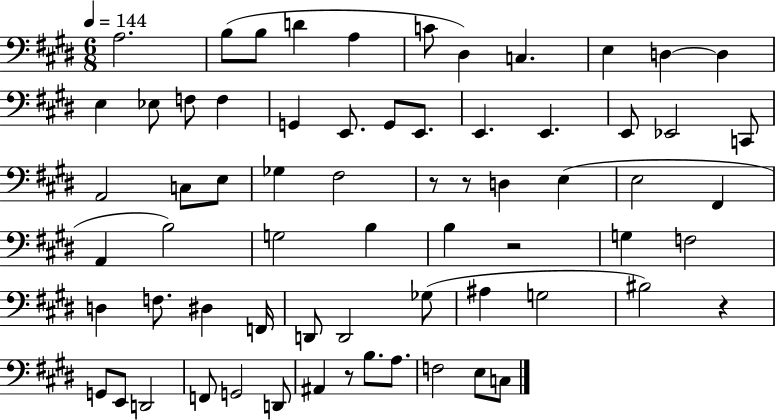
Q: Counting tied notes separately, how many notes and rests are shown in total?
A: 67